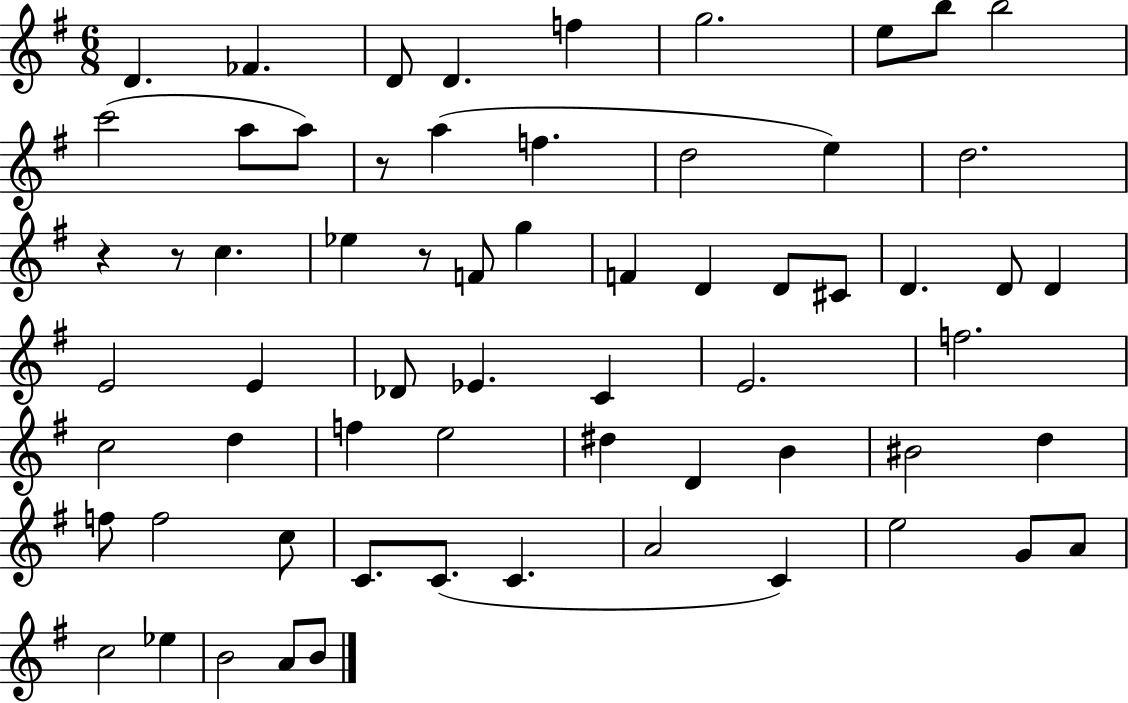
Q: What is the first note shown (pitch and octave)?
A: D4